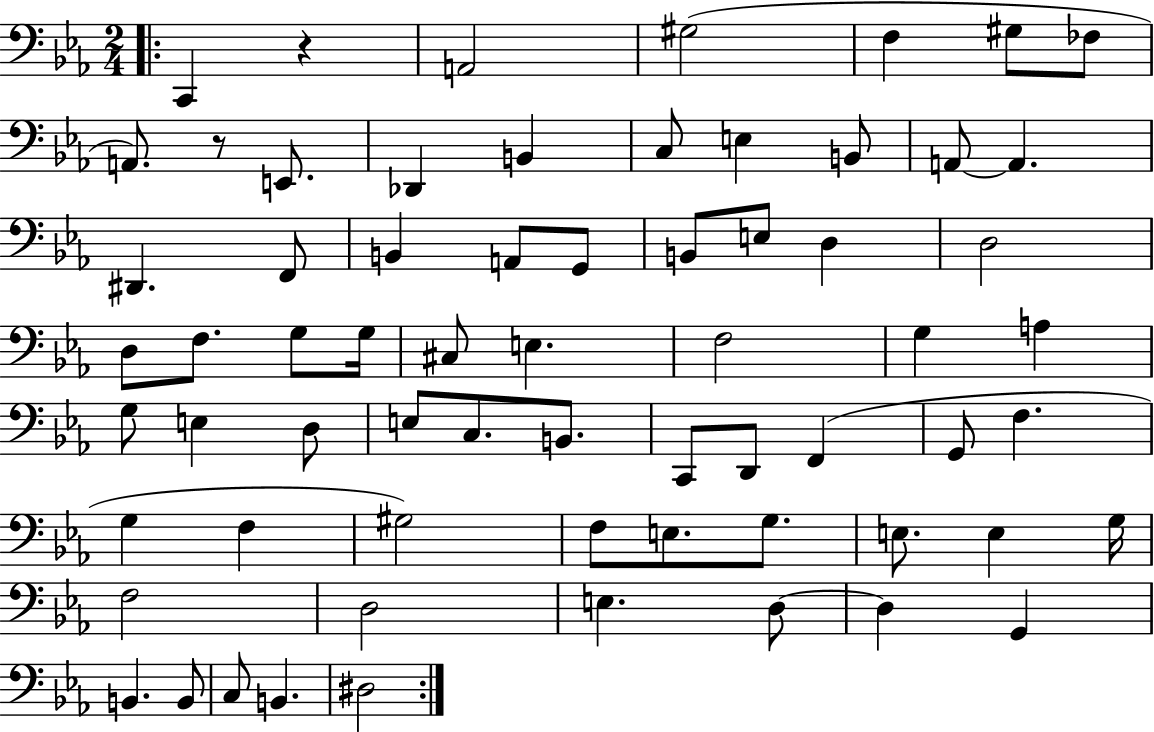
X:1
T:
M:2/4
L:1/8
K:Eb clef=bass
|: C,,2 z2 | =A,,4 | (^G,4 | F,2 ^G, _F, |
=A,,3/2) z =E,,3/2 | _D,,2 =B,,2 | C, =E,2 =B,, | =A,,- =A,,3 |
^D,,3 F,, | =B,,2 =A,, G,, | =B,, =E, D,2 | D,4 |
D, F,3/2 G, G,/2 | ^C, =E,3 | F,4 | G,2 =A,2 |
G, =E,2 D, | =E, C,3/2 =B,,3/2 | C,, D,, (F,,2 | G,, F,3 |
G,2 F,2 | ^G,4) | F, =E,3/2 G,3/2 | =E,3/2 =E,2 G,/2 |
F,4 | D,4 | =E,3 D,- | D,2 G,,2 |
=B,,3 =B,, | C, =B,,3 | ^D,4 :|